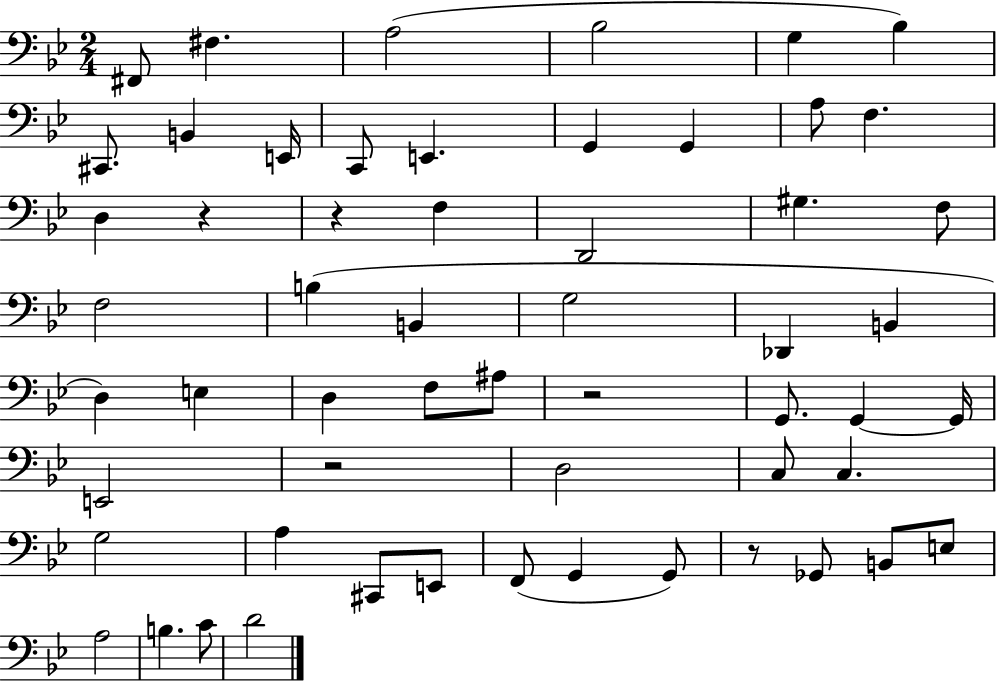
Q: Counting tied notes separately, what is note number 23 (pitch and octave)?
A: B2